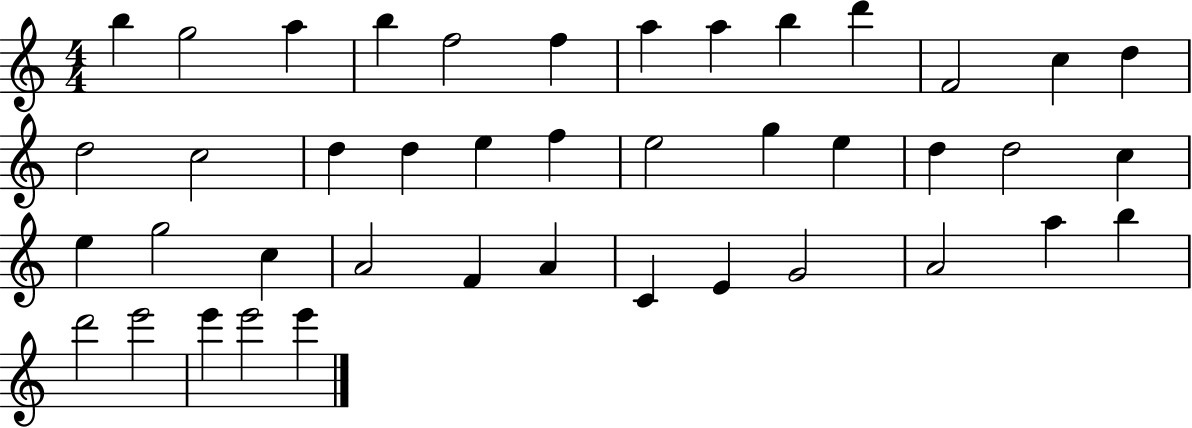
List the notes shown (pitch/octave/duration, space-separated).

B5/q G5/h A5/q B5/q F5/h F5/q A5/q A5/q B5/q D6/q F4/h C5/q D5/q D5/h C5/h D5/q D5/q E5/q F5/q E5/h G5/q E5/q D5/q D5/h C5/q E5/q G5/h C5/q A4/h F4/q A4/q C4/q E4/q G4/h A4/h A5/q B5/q D6/h E6/h E6/q E6/h E6/q